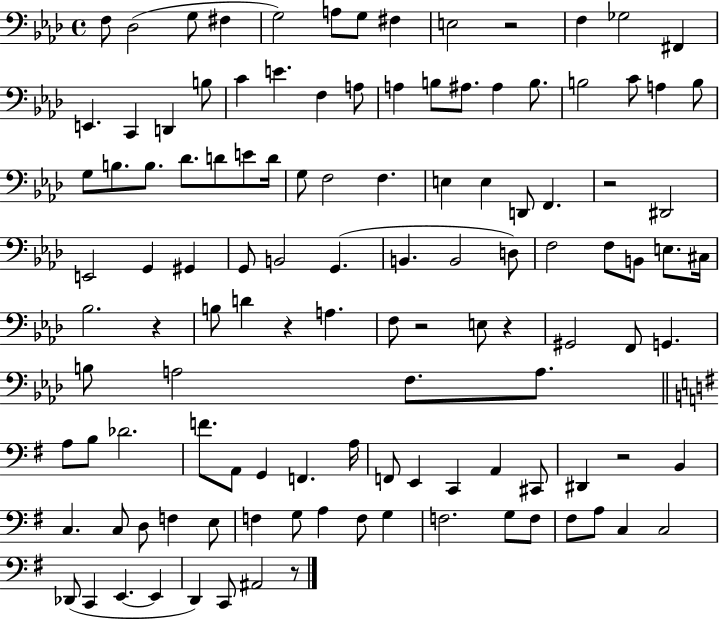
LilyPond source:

{
  \clef bass
  \time 4/4
  \defaultTimeSignature
  \key aes \major
  f8 des2( g8 fis4 | g2) a8 g8 fis4 | e2 r2 | f4 ges2 fis,4 | \break e,4. c,4 d,4 b8 | c'4 e'4. f4 a8 | a4 b8 ais8. ais4 b8. | b2 c'8 a4 b8 | \break g8 b8. b8. des'8. d'8 e'8 d'16 | g8 f2 f4. | e4 e4 d,8 f,4. | r2 dis,2 | \break e,2 g,4 gis,4 | g,8 b,2 g,4.( | b,4. b,2 d8) | f2 f8 b,8 e8. cis16 | \break bes2. r4 | b8 d'4 r4 a4. | f8 r2 e8 r4 | gis,2 f,8 g,4. | \break b8 a2 f8. a8. | \bar "||" \break \key g \major a8 b8 des'2. | f'8. a,8 g,4 f,4. a16 | f,8 e,4 c,4 a,4 cis,8 | dis,4 r2 b,4 | \break c4. c8 d8 f4 e8 | f4 g8 a4 f8 g4 | f2. g8 f8 | fis8 a8 c4 c2 | \break des,8( c,4 e,4.~ e,4 | d,4) c,8 ais,2 r8 | \bar "|."
}